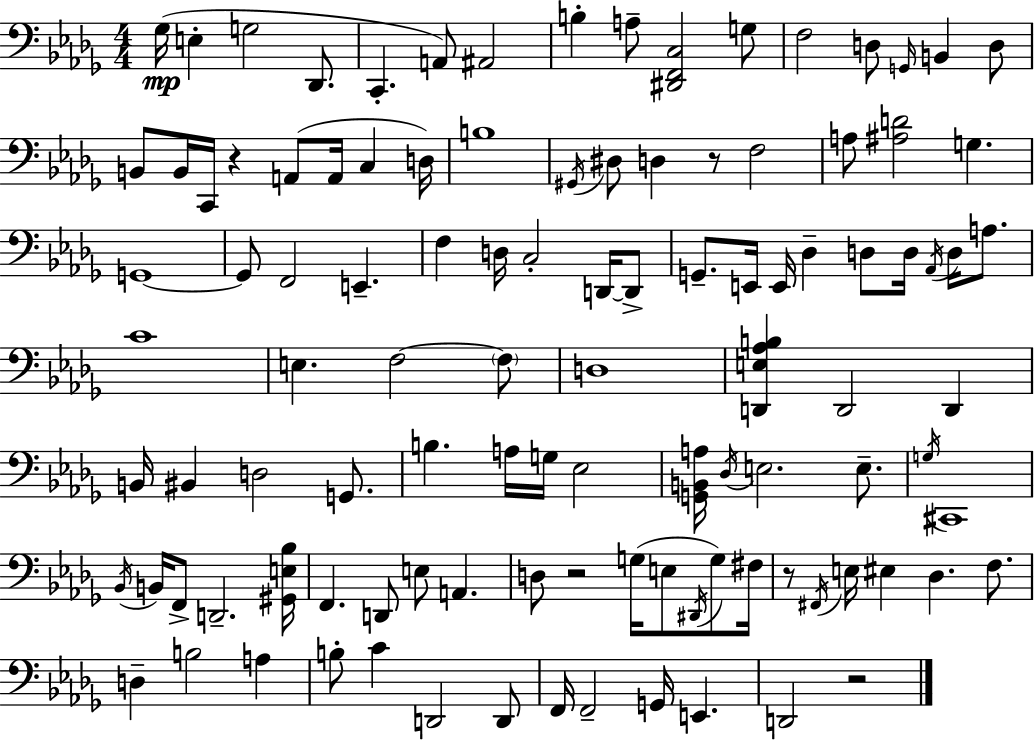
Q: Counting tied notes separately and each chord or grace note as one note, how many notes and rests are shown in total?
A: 108